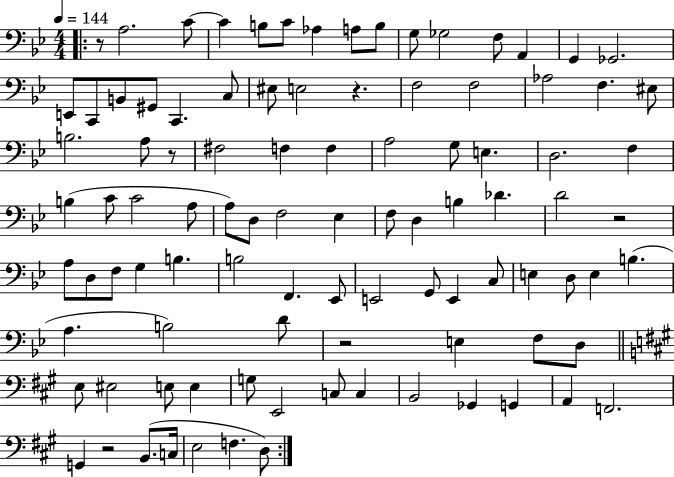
{
  \clef bass
  \numericTimeSignature
  \time 4/4
  \key bes \major
  \tempo 4 = 144
  \repeat volta 2 { \bar ".|:" r8 a2. c'8~ | c'4 b8 c'8 aes4 a8 b8 | g8 ges2 f8 a,4 | g,4 ges,2. | \break e,8 c,8 b,8 gis,8 c,4. c8 | eis8 e2 r4. | f2 f2 | aes2 f4. eis8 | \break b2. a8 r8 | fis2 f4 f4 | a2 g8 e4. | d2. f4 | \break b4( c'8 c'2 a8 | a8) d8 f2 ees4 | f8 d4 b4 des'4. | d'2 r2 | \break a8 d8 f8 g4 b4. | b2 f,4. ees,8 | e,2 g,8 e,4 c8 | e4 d8 e4 b4.( | \break a4. b2) d'8 | r2 e4 f8 d8 | \bar "||" \break \key a \major e8 eis2 e8 e4 | g8 e,2 c8 c4 | b,2 ges,4 g,4 | a,4 f,2. | \break g,4 r2 b,8.( c16 | e2 f4. d8) | }
}